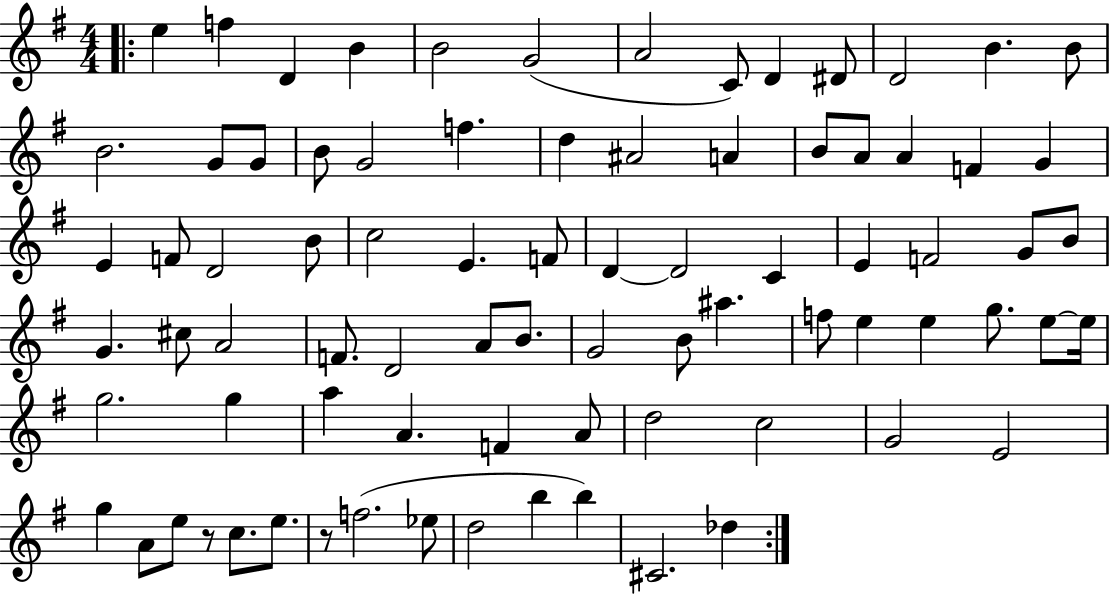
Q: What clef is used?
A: treble